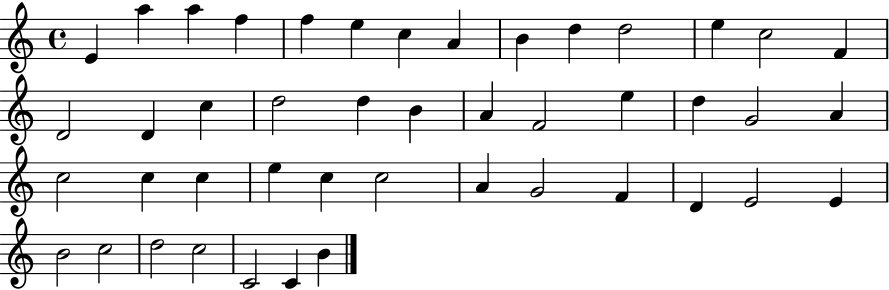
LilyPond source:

{
  \clef treble
  \time 4/4
  \defaultTimeSignature
  \key c \major
  e'4 a''4 a''4 f''4 | f''4 e''4 c''4 a'4 | b'4 d''4 d''2 | e''4 c''2 f'4 | \break d'2 d'4 c''4 | d''2 d''4 b'4 | a'4 f'2 e''4 | d''4 g'2 a'4 | \break c''2 c''4 c''4 | e''4 c''4 c''2 | a'4 g'2 f'4 | d'4 e'2 e'4 | \break b'2 c''2 | d''2 c''2 | c'2 c'4 b'4 | \bar "|."
}